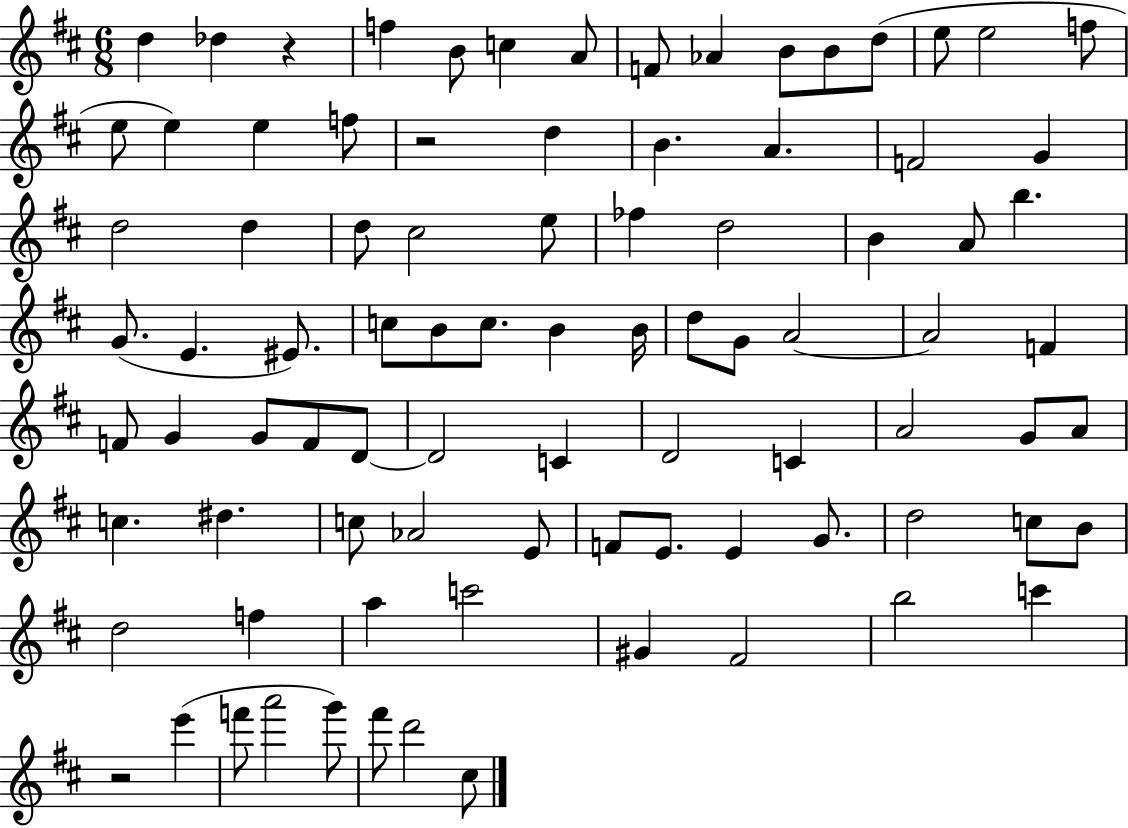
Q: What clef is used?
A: treble